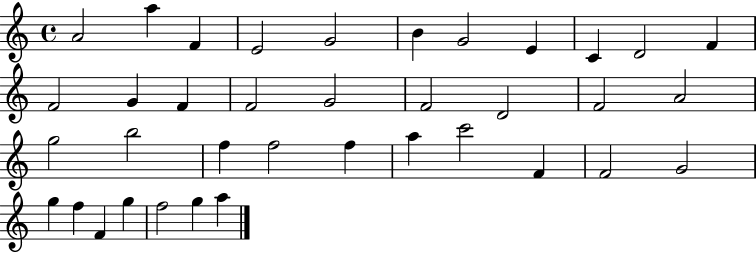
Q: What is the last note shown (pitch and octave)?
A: A5